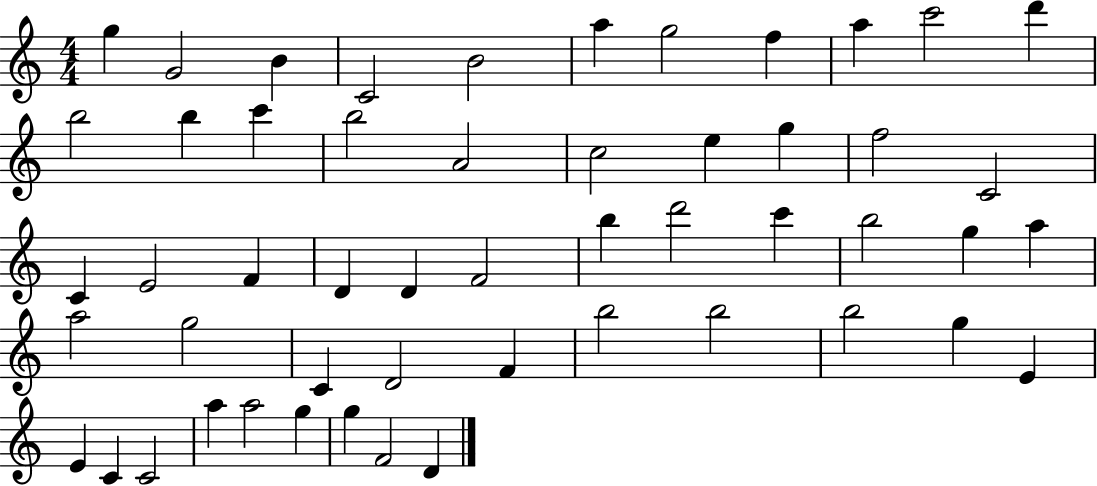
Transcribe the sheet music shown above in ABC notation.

X:1
T:
M:4/4
L:1/8
K:C
g2 G4 B2 | C4 B4 | a2 g4 f2 | a2 c'4 d'2 |
b4 b2 c'2 | b4 A4 | c4 e2 g2 | f4 C4 |
C2 E4 F2 | D2 D2 F4 | b2 d'4 c'2 | b4 g2 a2 |
a4 g4 | C2 D4 F2 | b4 b4 | b4 g2 E2 |
E2 C2 C4 | a2 a4 g2 | g2 F4 D2 |]